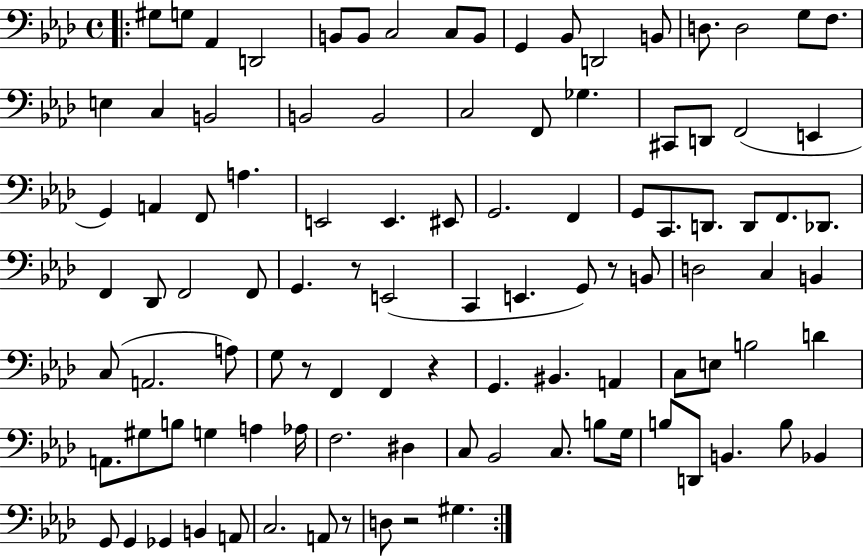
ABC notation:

X:1
T:
M:C
L:1/8
K:Ab clef=bass
|: ^G, =G, A,,2 =D,,4 | =B,, =B,, C,4 C, =B,, | G,,2 B,, =D,,4 =B,, | =D,3/2 =D,4 G, F,3/2 |
=E,2 C,2 =B,,4 | =B,,4 =B,,4 | C,4 F,, _G,3 | ^C,, =D,, (F,,4 =E,,2 |
G,,2) =A,,2 F,, =A,3 | =E,,4 =E,,3 ^E,, | G,,6 F,,2 | G,, C,,3/2 =D,,3/2 =D,, F,,3/2 _D,,3/2 |
F,,2 D,, F,,4 F,, | G,,3 z (=E,,4 | C,,2 =E,,3 G,,) z =B,, | =D,4 C,2 =B,,2 |
(C, =A,,6 =A,) | G, z F,,2 F,,2 z2 | G,,3 ^B,,3 =A,,2 | C, =E, =B,4 =D2 |
=A,,3/2 ^G, =B, =G,2 =A,2 _A,/2 | F,6 ^D,2 | C, B,,4 C,3/2 =B, G,/2 | =B, =D,, =B,,3 =B, _B,,2 |
G,, G,,2 _G,,2 =B,,2 =A,, | C,6 =A,, z | =D, z4 ^G,3 :|